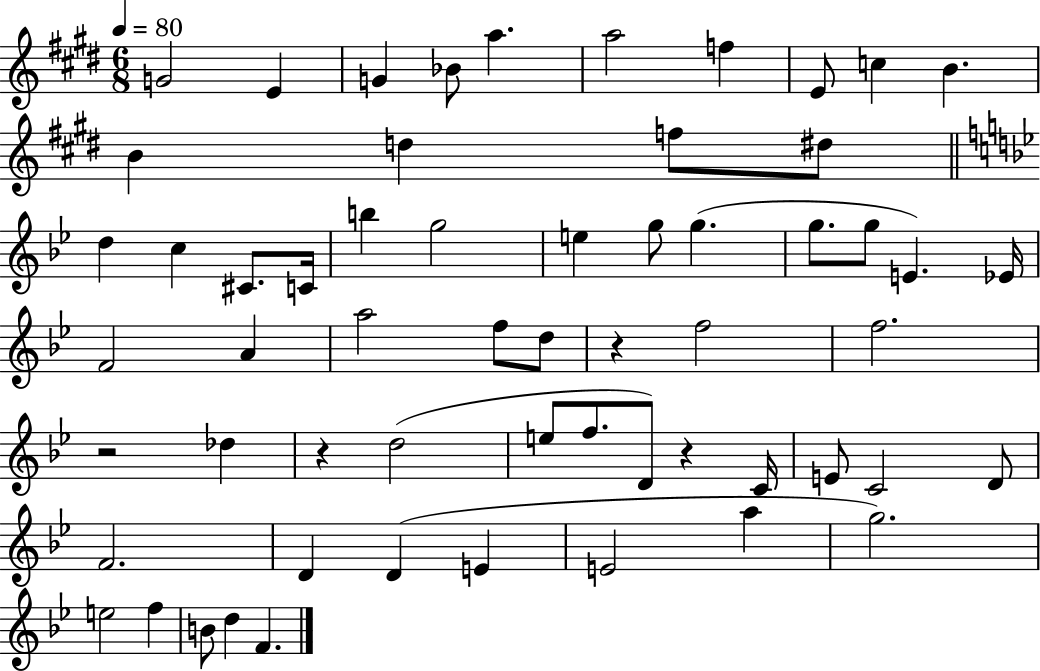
X:1
T:
M:6/8
L:1/8
Q:1/4=80
K:E
=G4 E2 | =G2 _B a3 | a4 =f2 | E =c2 B3 |
B2 =d2 =f ^d ||
K:Bb
d2 c2 ^C3/2 =C/2 | =b2 g4 | =e2 g (g3 | g3/2 g =E3) _E/2 |
F4 A2 | a4 f d | z2 f4 | f6 |
z4 _d2 | z2 (d4 | =e f3/2 D) z2 C/2 | =E C4 D |
F6 | D2 (D2 =E2 | =E4 a2 | g6) |
=e4 f2 | =B d2 F3 |]